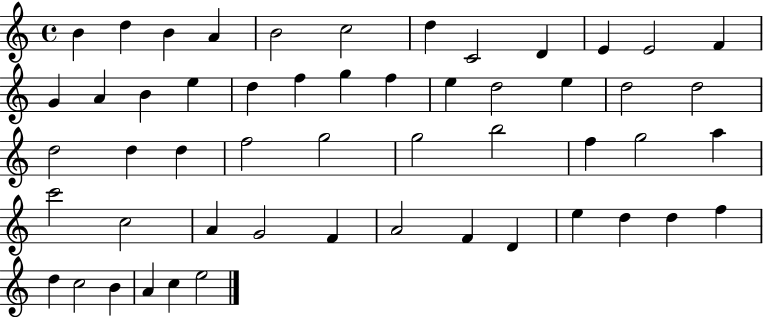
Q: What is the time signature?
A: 4/4